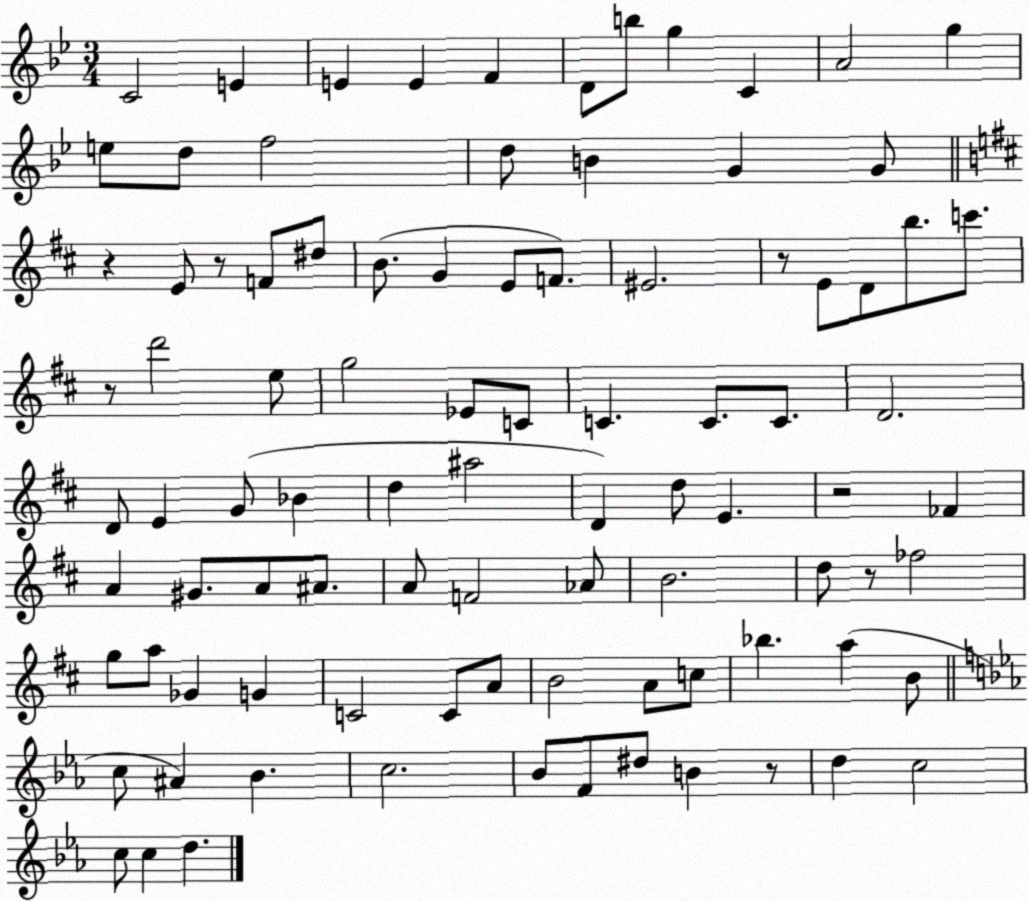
X:1
T:
M:3/4
L:1/8
K:Bb
C4 =E2 | =E2 =E2 F2 | D =b g2 C2 | A4 g2 |
=e d f4 | d =B2 G2 G ||
K:D
z2 E z =F ^d | (B3/2 G2 E =F3/2) | ^E6 | z E D b3/2 =c'3/2 |
z d'4 e | g4 _E =C | =C3 =C3/2 =C3/2 | D6 |
D E2 (G _B2 | d2 ^a4 | D2) d E3 | z4 _F2 |
A2 ^G3/2 A ^A3/2 | A =F4 _A | B6 | d z _f4 |
g a _G2 =G2 | =C4 =C A | B4 A =c | _b3 (a2 =B ||
K:Eb
c ^A2) B3 | c6 | B F ^d =B2 z | d2 c4 |
c c2 d3 |]